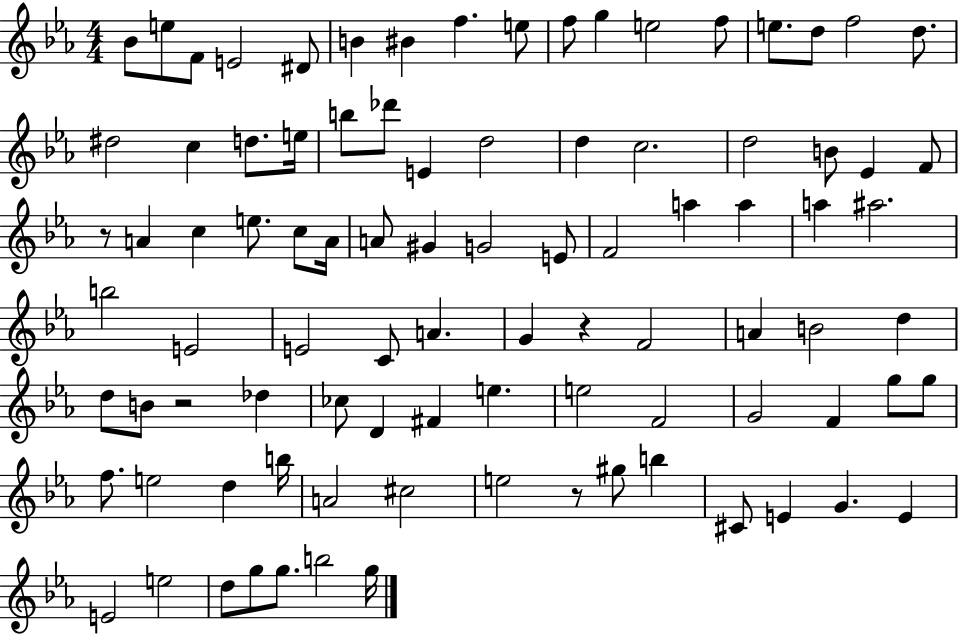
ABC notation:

X:1
T:
M:4/4
L:1/8
K:Eb
B =e F =E4 ^D | =B2 ^B2 f3 =e | f g2 =e4 f | =e3/2 d f4 d3/2 |
^d4 c2 =d3/2 =e/2 | =b _d' =E2 =d4 | d2 c6 | d4 =B E2 F |
z =A2 c2 =e3/2 c =A/2 | =A ^G2 =G4 =E | F4 =a2 =a2 | =a2 ^a6 |
=b4 =E4 | =E4 C =A3 | G2 z2 F4 | =A2 =B4 d2 |
d =B z4 _d2 | _c D2 ^F2 =e3 | =e4 F4 | G4 F2 g g |
f3/2 =e4 d2 =b/2 | =A4 ^c4 | =e4 z ^g =b2 | ^C =E2 G3 =E2 |
=E4 =e4 | d g g3/2 =b4 g/2 |]